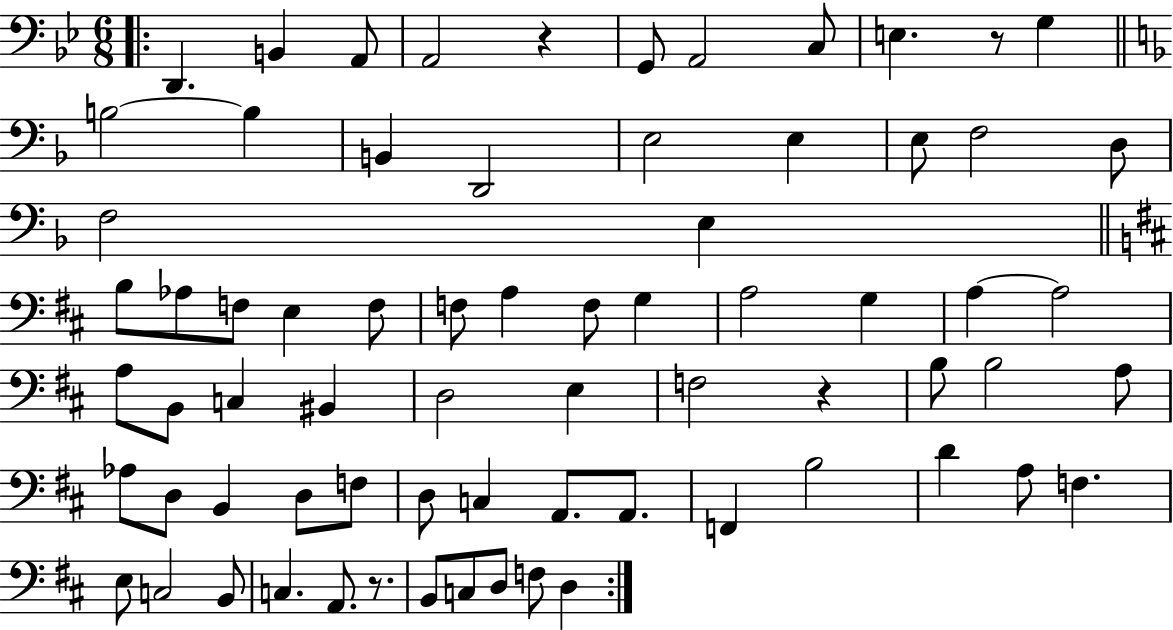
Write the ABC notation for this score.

X:1
T:
M:6/8
L:1/8
K:Bb clef=bass
|: D,,3 =B,,2 A,, | A,,4 z2 | G,, A,,4 C, | =E,3 z G,2 ||
K:F clef=bass
=B,4- =B,2 | =B,,2 D,,4 | E,4 E,2 | E, F,4 D, |
F,4 E,2 ||
K:D clef=bass
B, _A, =F, E,2 =F, | =F, A,2 =F, G,2 | A,4 G,2 | A,2- A,4 |
A, B,, =C,2 ^B,,2 | D,4 E,2 | =F,4 z2 | B, B,4 A, |
_A, D, B,,2 D, =F, | D, =C,2 A,,3/2 A,,3/2 | =F,,2 B,4 | D2 A, =F,3 |
E, =C,4 B,, | =C,3 A,,3/2 z3/2 | B,, =C, D, =F, D,2 :|